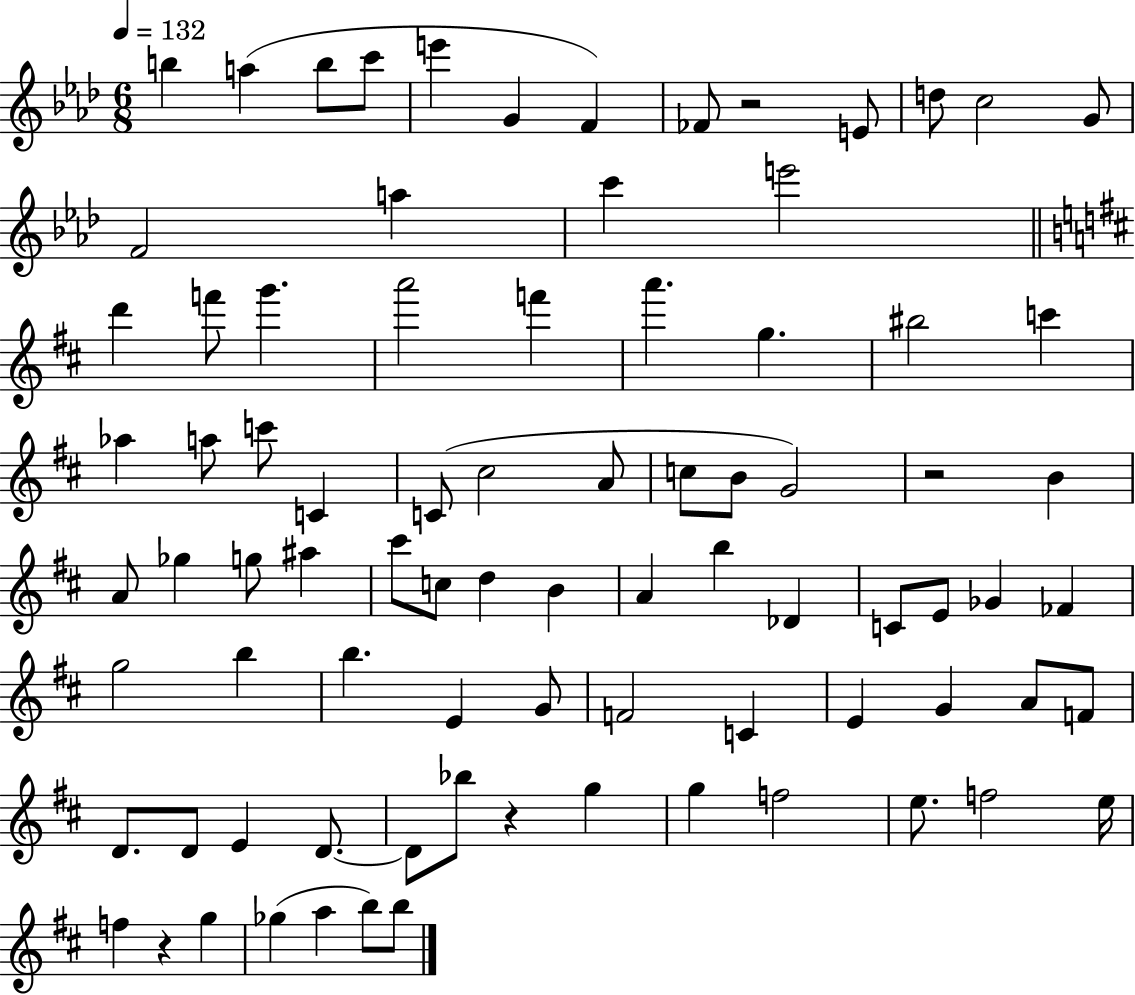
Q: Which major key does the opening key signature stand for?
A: Ab major